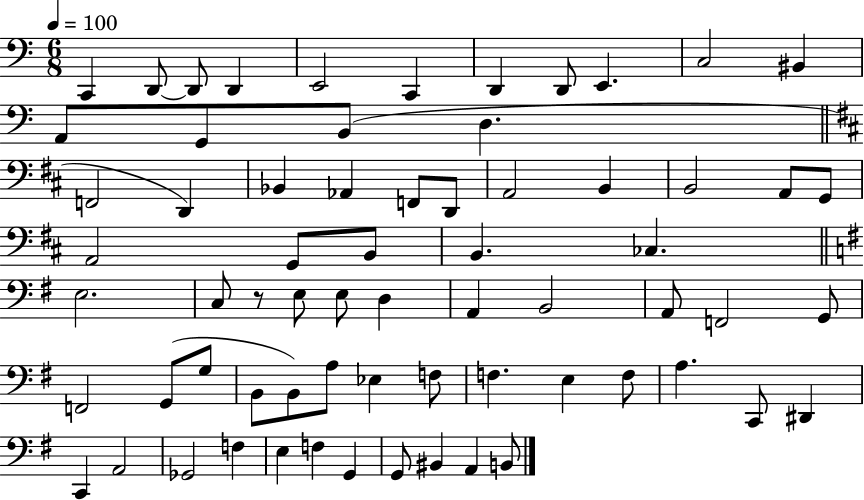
X:1
T:
M:6/8
L:1/8
Q:1/4=100
K:C clef=bass
C,,2 D,,- D,, D,,2 | E,,4 C,,2 | D,,2 D,, E,,3 | C,4 ^B,,2 |
A,, G,, (B,, D,3 ||
K:D clef=bass
=F,,4 D,,2) | _B,,2 _A,,2 =F,, D,, | A,,4 B,,2 | B,,4 A,, G,, |
A,,4 G,, B,, | B,,3 _C,3 ||
K:Em clef=bass
E,6 | C, z E, E, D,2 | A,,2 B,,4 | A,, =F,,4 G,, |
=F,,4 (G,, G, | B,, B,,) A, _E,2 =F, | =F,3 E,2 =F, | A,3 C,, ^D,,2 |
C,,2 A,,4 | _G,,4 =F,2 | E,2 =F,2 G,,2 | G,, ^B,,2 A,,2 =B,, |]